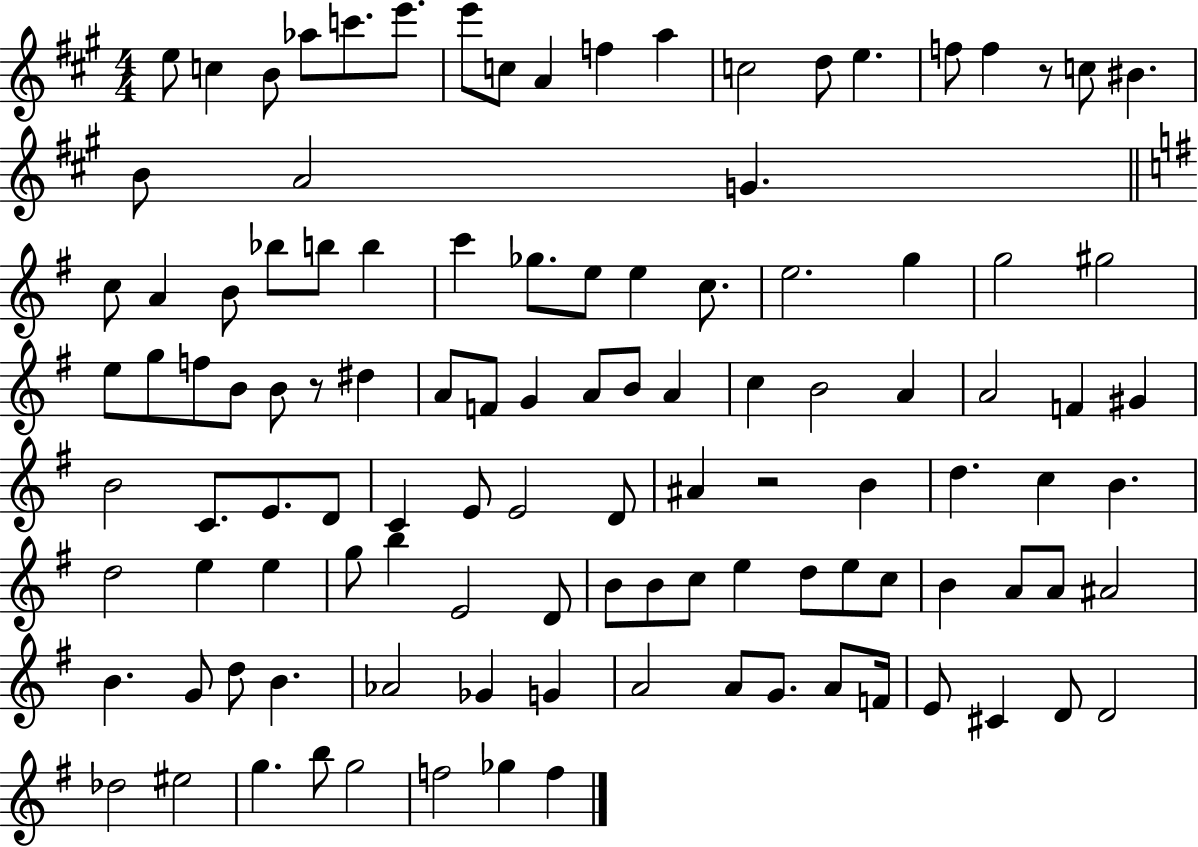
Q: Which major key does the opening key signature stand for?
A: A major